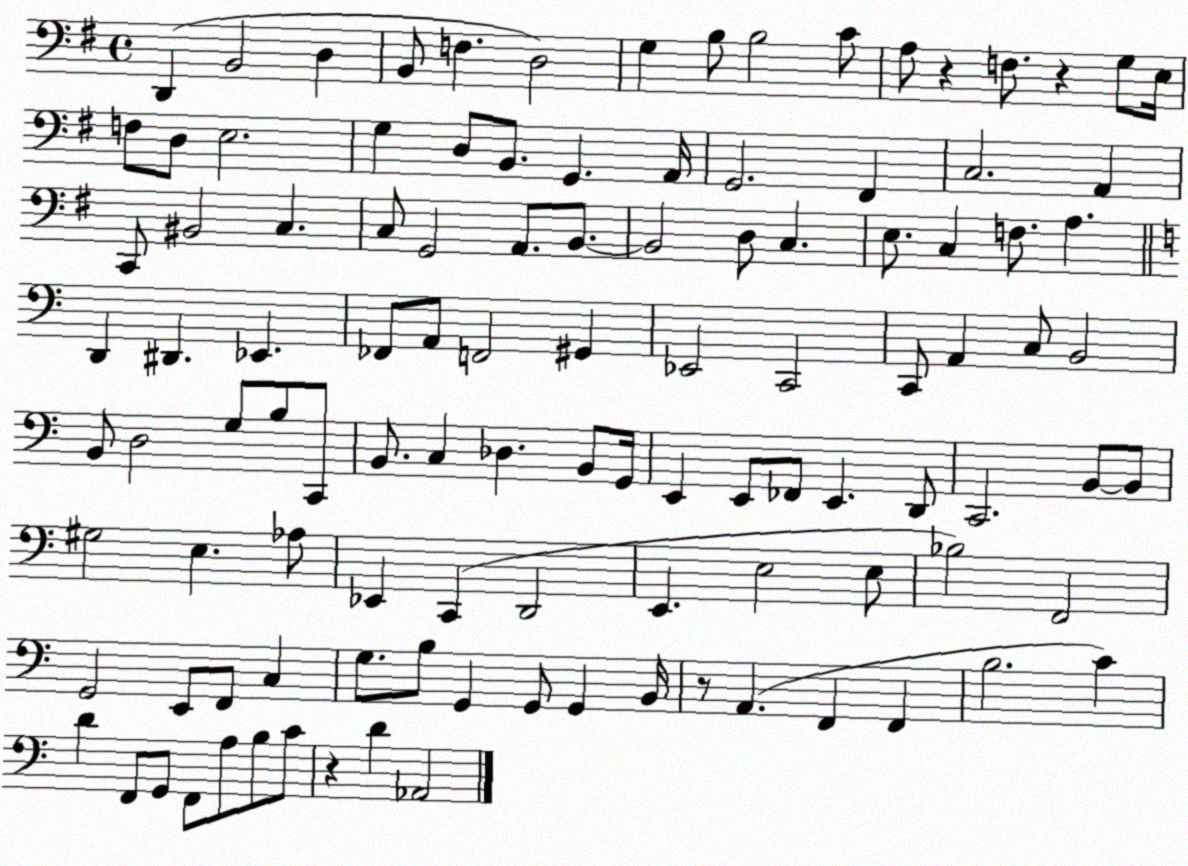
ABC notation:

X:1
T:
M:C
L:1/8
K:G clef=bass
(D,,2 B,,4 D,2 | B,, =F,3 D,4) | G,2 B, B,4 C | A, z2 =F,3/2 z2 G, E,/2 |
=F, D, E,6 | G,2 D, B,,3/2 G,,3 A,,/2 | G,,6 F,,2 | C,6 A,,2 |
C,, ^B,,4 C,3 | C, G,,4 A,,3/2 B,,3/2- | B,,4 D, C,3 | E,3/2 C,2 =F,3/2 A,3 ||
K:C clef=bass
D,,2 ^D,,3 _E,,3 | _F,, A,, =F,,4 ^G,,2 | _E,,4 C,,4 | C,, A,,2 C, B,,4 |
B,, D,4 G, B, C,, | B,,3/2 C,2 _D,3 B,, G,,/2 | E,,2 E,, _F,, E,,3 D,, | C,,6 B,,- B,, |
^G,4 E,3 _A, | _E,,2 (C,,2 D,,4 | E,,3 E,4 E, | _B,4) F,,4 |
G,,4 E,, F,, C,2 | G,3/2 B, G,,2 G,, G,,2 B,,/2 | z (A,,3 F,,2 F,,2 | B,6 C2) |
D2 F,, G,, F,, A, B, C | z2 D2 _A,,4 |]